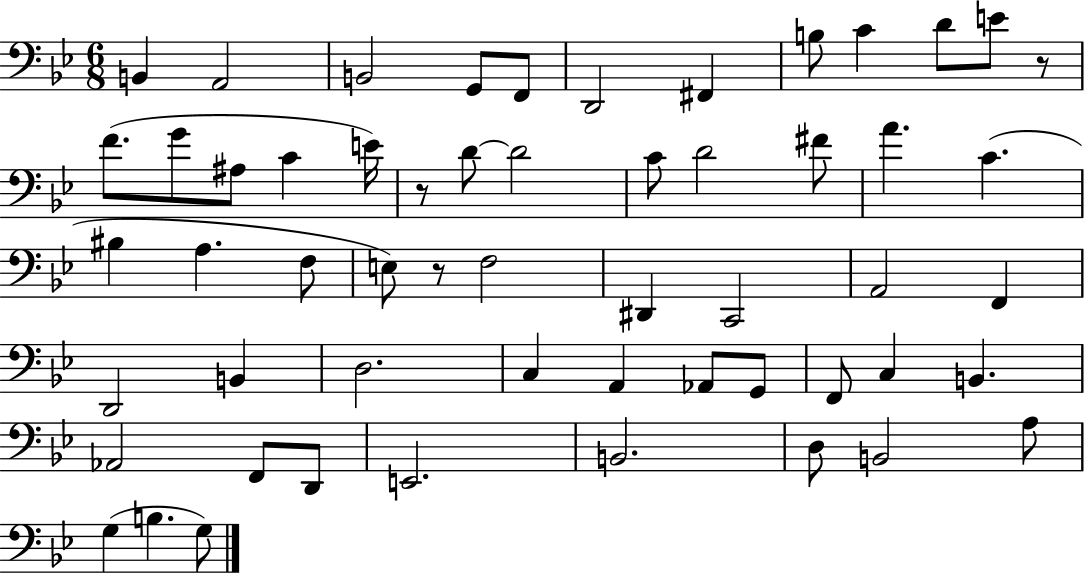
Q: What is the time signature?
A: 6/8